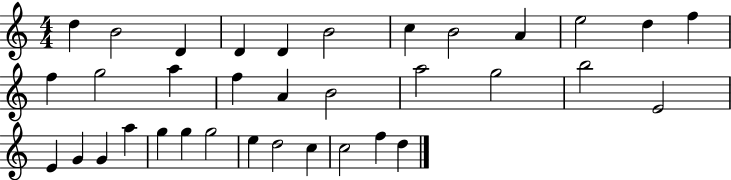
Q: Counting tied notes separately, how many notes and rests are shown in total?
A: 35